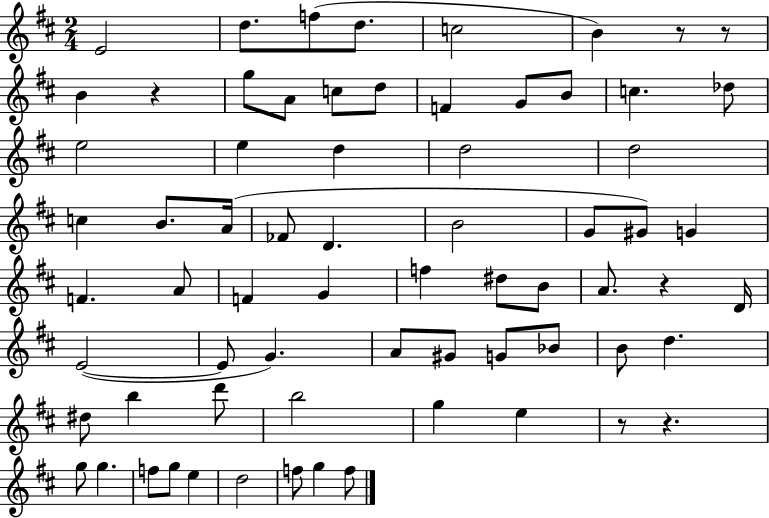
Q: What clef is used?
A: treble